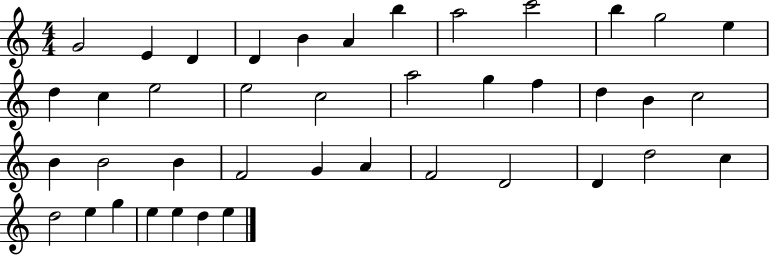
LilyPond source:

{
  \clef treble
  \numericTimeSignature
  \time 4/4
  \key c \major
  g'2 e'4 d'4 | d'4 b'4 a'4 b''4 | a''2 c'''2 | b''4 g''2 e''4 | \break d''4 c''4 e''2 | e''2 c''2 | a''2 g''4 f''4 | d''4 b'4 c''2 | \break b'4 b'2 b'4 | f'2 g'4 a'4 | f'2 d'2 | d'4 d''2 c''4 | \break d''2 e''4 g''4 | e''4 e''4 d''4 e''4 | \bar "|."
}